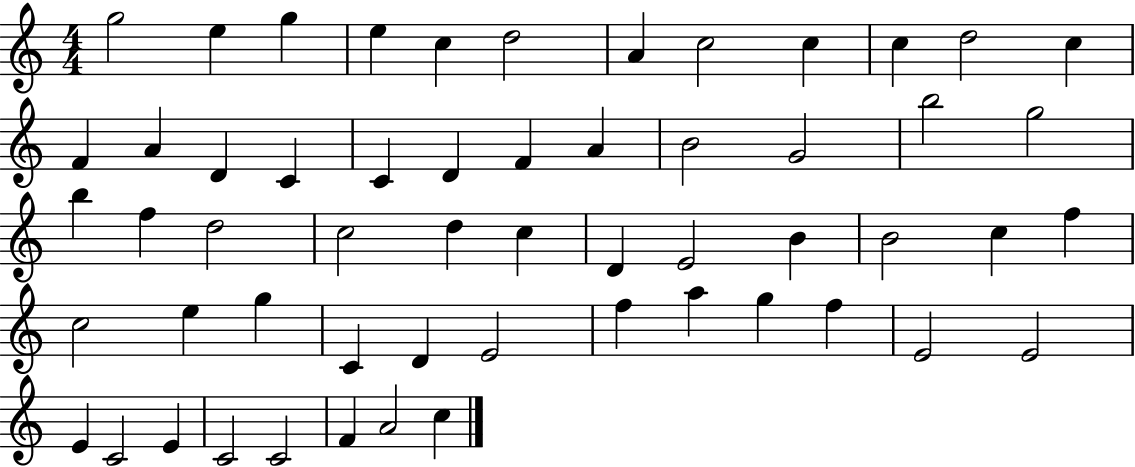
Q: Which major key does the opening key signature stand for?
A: C major